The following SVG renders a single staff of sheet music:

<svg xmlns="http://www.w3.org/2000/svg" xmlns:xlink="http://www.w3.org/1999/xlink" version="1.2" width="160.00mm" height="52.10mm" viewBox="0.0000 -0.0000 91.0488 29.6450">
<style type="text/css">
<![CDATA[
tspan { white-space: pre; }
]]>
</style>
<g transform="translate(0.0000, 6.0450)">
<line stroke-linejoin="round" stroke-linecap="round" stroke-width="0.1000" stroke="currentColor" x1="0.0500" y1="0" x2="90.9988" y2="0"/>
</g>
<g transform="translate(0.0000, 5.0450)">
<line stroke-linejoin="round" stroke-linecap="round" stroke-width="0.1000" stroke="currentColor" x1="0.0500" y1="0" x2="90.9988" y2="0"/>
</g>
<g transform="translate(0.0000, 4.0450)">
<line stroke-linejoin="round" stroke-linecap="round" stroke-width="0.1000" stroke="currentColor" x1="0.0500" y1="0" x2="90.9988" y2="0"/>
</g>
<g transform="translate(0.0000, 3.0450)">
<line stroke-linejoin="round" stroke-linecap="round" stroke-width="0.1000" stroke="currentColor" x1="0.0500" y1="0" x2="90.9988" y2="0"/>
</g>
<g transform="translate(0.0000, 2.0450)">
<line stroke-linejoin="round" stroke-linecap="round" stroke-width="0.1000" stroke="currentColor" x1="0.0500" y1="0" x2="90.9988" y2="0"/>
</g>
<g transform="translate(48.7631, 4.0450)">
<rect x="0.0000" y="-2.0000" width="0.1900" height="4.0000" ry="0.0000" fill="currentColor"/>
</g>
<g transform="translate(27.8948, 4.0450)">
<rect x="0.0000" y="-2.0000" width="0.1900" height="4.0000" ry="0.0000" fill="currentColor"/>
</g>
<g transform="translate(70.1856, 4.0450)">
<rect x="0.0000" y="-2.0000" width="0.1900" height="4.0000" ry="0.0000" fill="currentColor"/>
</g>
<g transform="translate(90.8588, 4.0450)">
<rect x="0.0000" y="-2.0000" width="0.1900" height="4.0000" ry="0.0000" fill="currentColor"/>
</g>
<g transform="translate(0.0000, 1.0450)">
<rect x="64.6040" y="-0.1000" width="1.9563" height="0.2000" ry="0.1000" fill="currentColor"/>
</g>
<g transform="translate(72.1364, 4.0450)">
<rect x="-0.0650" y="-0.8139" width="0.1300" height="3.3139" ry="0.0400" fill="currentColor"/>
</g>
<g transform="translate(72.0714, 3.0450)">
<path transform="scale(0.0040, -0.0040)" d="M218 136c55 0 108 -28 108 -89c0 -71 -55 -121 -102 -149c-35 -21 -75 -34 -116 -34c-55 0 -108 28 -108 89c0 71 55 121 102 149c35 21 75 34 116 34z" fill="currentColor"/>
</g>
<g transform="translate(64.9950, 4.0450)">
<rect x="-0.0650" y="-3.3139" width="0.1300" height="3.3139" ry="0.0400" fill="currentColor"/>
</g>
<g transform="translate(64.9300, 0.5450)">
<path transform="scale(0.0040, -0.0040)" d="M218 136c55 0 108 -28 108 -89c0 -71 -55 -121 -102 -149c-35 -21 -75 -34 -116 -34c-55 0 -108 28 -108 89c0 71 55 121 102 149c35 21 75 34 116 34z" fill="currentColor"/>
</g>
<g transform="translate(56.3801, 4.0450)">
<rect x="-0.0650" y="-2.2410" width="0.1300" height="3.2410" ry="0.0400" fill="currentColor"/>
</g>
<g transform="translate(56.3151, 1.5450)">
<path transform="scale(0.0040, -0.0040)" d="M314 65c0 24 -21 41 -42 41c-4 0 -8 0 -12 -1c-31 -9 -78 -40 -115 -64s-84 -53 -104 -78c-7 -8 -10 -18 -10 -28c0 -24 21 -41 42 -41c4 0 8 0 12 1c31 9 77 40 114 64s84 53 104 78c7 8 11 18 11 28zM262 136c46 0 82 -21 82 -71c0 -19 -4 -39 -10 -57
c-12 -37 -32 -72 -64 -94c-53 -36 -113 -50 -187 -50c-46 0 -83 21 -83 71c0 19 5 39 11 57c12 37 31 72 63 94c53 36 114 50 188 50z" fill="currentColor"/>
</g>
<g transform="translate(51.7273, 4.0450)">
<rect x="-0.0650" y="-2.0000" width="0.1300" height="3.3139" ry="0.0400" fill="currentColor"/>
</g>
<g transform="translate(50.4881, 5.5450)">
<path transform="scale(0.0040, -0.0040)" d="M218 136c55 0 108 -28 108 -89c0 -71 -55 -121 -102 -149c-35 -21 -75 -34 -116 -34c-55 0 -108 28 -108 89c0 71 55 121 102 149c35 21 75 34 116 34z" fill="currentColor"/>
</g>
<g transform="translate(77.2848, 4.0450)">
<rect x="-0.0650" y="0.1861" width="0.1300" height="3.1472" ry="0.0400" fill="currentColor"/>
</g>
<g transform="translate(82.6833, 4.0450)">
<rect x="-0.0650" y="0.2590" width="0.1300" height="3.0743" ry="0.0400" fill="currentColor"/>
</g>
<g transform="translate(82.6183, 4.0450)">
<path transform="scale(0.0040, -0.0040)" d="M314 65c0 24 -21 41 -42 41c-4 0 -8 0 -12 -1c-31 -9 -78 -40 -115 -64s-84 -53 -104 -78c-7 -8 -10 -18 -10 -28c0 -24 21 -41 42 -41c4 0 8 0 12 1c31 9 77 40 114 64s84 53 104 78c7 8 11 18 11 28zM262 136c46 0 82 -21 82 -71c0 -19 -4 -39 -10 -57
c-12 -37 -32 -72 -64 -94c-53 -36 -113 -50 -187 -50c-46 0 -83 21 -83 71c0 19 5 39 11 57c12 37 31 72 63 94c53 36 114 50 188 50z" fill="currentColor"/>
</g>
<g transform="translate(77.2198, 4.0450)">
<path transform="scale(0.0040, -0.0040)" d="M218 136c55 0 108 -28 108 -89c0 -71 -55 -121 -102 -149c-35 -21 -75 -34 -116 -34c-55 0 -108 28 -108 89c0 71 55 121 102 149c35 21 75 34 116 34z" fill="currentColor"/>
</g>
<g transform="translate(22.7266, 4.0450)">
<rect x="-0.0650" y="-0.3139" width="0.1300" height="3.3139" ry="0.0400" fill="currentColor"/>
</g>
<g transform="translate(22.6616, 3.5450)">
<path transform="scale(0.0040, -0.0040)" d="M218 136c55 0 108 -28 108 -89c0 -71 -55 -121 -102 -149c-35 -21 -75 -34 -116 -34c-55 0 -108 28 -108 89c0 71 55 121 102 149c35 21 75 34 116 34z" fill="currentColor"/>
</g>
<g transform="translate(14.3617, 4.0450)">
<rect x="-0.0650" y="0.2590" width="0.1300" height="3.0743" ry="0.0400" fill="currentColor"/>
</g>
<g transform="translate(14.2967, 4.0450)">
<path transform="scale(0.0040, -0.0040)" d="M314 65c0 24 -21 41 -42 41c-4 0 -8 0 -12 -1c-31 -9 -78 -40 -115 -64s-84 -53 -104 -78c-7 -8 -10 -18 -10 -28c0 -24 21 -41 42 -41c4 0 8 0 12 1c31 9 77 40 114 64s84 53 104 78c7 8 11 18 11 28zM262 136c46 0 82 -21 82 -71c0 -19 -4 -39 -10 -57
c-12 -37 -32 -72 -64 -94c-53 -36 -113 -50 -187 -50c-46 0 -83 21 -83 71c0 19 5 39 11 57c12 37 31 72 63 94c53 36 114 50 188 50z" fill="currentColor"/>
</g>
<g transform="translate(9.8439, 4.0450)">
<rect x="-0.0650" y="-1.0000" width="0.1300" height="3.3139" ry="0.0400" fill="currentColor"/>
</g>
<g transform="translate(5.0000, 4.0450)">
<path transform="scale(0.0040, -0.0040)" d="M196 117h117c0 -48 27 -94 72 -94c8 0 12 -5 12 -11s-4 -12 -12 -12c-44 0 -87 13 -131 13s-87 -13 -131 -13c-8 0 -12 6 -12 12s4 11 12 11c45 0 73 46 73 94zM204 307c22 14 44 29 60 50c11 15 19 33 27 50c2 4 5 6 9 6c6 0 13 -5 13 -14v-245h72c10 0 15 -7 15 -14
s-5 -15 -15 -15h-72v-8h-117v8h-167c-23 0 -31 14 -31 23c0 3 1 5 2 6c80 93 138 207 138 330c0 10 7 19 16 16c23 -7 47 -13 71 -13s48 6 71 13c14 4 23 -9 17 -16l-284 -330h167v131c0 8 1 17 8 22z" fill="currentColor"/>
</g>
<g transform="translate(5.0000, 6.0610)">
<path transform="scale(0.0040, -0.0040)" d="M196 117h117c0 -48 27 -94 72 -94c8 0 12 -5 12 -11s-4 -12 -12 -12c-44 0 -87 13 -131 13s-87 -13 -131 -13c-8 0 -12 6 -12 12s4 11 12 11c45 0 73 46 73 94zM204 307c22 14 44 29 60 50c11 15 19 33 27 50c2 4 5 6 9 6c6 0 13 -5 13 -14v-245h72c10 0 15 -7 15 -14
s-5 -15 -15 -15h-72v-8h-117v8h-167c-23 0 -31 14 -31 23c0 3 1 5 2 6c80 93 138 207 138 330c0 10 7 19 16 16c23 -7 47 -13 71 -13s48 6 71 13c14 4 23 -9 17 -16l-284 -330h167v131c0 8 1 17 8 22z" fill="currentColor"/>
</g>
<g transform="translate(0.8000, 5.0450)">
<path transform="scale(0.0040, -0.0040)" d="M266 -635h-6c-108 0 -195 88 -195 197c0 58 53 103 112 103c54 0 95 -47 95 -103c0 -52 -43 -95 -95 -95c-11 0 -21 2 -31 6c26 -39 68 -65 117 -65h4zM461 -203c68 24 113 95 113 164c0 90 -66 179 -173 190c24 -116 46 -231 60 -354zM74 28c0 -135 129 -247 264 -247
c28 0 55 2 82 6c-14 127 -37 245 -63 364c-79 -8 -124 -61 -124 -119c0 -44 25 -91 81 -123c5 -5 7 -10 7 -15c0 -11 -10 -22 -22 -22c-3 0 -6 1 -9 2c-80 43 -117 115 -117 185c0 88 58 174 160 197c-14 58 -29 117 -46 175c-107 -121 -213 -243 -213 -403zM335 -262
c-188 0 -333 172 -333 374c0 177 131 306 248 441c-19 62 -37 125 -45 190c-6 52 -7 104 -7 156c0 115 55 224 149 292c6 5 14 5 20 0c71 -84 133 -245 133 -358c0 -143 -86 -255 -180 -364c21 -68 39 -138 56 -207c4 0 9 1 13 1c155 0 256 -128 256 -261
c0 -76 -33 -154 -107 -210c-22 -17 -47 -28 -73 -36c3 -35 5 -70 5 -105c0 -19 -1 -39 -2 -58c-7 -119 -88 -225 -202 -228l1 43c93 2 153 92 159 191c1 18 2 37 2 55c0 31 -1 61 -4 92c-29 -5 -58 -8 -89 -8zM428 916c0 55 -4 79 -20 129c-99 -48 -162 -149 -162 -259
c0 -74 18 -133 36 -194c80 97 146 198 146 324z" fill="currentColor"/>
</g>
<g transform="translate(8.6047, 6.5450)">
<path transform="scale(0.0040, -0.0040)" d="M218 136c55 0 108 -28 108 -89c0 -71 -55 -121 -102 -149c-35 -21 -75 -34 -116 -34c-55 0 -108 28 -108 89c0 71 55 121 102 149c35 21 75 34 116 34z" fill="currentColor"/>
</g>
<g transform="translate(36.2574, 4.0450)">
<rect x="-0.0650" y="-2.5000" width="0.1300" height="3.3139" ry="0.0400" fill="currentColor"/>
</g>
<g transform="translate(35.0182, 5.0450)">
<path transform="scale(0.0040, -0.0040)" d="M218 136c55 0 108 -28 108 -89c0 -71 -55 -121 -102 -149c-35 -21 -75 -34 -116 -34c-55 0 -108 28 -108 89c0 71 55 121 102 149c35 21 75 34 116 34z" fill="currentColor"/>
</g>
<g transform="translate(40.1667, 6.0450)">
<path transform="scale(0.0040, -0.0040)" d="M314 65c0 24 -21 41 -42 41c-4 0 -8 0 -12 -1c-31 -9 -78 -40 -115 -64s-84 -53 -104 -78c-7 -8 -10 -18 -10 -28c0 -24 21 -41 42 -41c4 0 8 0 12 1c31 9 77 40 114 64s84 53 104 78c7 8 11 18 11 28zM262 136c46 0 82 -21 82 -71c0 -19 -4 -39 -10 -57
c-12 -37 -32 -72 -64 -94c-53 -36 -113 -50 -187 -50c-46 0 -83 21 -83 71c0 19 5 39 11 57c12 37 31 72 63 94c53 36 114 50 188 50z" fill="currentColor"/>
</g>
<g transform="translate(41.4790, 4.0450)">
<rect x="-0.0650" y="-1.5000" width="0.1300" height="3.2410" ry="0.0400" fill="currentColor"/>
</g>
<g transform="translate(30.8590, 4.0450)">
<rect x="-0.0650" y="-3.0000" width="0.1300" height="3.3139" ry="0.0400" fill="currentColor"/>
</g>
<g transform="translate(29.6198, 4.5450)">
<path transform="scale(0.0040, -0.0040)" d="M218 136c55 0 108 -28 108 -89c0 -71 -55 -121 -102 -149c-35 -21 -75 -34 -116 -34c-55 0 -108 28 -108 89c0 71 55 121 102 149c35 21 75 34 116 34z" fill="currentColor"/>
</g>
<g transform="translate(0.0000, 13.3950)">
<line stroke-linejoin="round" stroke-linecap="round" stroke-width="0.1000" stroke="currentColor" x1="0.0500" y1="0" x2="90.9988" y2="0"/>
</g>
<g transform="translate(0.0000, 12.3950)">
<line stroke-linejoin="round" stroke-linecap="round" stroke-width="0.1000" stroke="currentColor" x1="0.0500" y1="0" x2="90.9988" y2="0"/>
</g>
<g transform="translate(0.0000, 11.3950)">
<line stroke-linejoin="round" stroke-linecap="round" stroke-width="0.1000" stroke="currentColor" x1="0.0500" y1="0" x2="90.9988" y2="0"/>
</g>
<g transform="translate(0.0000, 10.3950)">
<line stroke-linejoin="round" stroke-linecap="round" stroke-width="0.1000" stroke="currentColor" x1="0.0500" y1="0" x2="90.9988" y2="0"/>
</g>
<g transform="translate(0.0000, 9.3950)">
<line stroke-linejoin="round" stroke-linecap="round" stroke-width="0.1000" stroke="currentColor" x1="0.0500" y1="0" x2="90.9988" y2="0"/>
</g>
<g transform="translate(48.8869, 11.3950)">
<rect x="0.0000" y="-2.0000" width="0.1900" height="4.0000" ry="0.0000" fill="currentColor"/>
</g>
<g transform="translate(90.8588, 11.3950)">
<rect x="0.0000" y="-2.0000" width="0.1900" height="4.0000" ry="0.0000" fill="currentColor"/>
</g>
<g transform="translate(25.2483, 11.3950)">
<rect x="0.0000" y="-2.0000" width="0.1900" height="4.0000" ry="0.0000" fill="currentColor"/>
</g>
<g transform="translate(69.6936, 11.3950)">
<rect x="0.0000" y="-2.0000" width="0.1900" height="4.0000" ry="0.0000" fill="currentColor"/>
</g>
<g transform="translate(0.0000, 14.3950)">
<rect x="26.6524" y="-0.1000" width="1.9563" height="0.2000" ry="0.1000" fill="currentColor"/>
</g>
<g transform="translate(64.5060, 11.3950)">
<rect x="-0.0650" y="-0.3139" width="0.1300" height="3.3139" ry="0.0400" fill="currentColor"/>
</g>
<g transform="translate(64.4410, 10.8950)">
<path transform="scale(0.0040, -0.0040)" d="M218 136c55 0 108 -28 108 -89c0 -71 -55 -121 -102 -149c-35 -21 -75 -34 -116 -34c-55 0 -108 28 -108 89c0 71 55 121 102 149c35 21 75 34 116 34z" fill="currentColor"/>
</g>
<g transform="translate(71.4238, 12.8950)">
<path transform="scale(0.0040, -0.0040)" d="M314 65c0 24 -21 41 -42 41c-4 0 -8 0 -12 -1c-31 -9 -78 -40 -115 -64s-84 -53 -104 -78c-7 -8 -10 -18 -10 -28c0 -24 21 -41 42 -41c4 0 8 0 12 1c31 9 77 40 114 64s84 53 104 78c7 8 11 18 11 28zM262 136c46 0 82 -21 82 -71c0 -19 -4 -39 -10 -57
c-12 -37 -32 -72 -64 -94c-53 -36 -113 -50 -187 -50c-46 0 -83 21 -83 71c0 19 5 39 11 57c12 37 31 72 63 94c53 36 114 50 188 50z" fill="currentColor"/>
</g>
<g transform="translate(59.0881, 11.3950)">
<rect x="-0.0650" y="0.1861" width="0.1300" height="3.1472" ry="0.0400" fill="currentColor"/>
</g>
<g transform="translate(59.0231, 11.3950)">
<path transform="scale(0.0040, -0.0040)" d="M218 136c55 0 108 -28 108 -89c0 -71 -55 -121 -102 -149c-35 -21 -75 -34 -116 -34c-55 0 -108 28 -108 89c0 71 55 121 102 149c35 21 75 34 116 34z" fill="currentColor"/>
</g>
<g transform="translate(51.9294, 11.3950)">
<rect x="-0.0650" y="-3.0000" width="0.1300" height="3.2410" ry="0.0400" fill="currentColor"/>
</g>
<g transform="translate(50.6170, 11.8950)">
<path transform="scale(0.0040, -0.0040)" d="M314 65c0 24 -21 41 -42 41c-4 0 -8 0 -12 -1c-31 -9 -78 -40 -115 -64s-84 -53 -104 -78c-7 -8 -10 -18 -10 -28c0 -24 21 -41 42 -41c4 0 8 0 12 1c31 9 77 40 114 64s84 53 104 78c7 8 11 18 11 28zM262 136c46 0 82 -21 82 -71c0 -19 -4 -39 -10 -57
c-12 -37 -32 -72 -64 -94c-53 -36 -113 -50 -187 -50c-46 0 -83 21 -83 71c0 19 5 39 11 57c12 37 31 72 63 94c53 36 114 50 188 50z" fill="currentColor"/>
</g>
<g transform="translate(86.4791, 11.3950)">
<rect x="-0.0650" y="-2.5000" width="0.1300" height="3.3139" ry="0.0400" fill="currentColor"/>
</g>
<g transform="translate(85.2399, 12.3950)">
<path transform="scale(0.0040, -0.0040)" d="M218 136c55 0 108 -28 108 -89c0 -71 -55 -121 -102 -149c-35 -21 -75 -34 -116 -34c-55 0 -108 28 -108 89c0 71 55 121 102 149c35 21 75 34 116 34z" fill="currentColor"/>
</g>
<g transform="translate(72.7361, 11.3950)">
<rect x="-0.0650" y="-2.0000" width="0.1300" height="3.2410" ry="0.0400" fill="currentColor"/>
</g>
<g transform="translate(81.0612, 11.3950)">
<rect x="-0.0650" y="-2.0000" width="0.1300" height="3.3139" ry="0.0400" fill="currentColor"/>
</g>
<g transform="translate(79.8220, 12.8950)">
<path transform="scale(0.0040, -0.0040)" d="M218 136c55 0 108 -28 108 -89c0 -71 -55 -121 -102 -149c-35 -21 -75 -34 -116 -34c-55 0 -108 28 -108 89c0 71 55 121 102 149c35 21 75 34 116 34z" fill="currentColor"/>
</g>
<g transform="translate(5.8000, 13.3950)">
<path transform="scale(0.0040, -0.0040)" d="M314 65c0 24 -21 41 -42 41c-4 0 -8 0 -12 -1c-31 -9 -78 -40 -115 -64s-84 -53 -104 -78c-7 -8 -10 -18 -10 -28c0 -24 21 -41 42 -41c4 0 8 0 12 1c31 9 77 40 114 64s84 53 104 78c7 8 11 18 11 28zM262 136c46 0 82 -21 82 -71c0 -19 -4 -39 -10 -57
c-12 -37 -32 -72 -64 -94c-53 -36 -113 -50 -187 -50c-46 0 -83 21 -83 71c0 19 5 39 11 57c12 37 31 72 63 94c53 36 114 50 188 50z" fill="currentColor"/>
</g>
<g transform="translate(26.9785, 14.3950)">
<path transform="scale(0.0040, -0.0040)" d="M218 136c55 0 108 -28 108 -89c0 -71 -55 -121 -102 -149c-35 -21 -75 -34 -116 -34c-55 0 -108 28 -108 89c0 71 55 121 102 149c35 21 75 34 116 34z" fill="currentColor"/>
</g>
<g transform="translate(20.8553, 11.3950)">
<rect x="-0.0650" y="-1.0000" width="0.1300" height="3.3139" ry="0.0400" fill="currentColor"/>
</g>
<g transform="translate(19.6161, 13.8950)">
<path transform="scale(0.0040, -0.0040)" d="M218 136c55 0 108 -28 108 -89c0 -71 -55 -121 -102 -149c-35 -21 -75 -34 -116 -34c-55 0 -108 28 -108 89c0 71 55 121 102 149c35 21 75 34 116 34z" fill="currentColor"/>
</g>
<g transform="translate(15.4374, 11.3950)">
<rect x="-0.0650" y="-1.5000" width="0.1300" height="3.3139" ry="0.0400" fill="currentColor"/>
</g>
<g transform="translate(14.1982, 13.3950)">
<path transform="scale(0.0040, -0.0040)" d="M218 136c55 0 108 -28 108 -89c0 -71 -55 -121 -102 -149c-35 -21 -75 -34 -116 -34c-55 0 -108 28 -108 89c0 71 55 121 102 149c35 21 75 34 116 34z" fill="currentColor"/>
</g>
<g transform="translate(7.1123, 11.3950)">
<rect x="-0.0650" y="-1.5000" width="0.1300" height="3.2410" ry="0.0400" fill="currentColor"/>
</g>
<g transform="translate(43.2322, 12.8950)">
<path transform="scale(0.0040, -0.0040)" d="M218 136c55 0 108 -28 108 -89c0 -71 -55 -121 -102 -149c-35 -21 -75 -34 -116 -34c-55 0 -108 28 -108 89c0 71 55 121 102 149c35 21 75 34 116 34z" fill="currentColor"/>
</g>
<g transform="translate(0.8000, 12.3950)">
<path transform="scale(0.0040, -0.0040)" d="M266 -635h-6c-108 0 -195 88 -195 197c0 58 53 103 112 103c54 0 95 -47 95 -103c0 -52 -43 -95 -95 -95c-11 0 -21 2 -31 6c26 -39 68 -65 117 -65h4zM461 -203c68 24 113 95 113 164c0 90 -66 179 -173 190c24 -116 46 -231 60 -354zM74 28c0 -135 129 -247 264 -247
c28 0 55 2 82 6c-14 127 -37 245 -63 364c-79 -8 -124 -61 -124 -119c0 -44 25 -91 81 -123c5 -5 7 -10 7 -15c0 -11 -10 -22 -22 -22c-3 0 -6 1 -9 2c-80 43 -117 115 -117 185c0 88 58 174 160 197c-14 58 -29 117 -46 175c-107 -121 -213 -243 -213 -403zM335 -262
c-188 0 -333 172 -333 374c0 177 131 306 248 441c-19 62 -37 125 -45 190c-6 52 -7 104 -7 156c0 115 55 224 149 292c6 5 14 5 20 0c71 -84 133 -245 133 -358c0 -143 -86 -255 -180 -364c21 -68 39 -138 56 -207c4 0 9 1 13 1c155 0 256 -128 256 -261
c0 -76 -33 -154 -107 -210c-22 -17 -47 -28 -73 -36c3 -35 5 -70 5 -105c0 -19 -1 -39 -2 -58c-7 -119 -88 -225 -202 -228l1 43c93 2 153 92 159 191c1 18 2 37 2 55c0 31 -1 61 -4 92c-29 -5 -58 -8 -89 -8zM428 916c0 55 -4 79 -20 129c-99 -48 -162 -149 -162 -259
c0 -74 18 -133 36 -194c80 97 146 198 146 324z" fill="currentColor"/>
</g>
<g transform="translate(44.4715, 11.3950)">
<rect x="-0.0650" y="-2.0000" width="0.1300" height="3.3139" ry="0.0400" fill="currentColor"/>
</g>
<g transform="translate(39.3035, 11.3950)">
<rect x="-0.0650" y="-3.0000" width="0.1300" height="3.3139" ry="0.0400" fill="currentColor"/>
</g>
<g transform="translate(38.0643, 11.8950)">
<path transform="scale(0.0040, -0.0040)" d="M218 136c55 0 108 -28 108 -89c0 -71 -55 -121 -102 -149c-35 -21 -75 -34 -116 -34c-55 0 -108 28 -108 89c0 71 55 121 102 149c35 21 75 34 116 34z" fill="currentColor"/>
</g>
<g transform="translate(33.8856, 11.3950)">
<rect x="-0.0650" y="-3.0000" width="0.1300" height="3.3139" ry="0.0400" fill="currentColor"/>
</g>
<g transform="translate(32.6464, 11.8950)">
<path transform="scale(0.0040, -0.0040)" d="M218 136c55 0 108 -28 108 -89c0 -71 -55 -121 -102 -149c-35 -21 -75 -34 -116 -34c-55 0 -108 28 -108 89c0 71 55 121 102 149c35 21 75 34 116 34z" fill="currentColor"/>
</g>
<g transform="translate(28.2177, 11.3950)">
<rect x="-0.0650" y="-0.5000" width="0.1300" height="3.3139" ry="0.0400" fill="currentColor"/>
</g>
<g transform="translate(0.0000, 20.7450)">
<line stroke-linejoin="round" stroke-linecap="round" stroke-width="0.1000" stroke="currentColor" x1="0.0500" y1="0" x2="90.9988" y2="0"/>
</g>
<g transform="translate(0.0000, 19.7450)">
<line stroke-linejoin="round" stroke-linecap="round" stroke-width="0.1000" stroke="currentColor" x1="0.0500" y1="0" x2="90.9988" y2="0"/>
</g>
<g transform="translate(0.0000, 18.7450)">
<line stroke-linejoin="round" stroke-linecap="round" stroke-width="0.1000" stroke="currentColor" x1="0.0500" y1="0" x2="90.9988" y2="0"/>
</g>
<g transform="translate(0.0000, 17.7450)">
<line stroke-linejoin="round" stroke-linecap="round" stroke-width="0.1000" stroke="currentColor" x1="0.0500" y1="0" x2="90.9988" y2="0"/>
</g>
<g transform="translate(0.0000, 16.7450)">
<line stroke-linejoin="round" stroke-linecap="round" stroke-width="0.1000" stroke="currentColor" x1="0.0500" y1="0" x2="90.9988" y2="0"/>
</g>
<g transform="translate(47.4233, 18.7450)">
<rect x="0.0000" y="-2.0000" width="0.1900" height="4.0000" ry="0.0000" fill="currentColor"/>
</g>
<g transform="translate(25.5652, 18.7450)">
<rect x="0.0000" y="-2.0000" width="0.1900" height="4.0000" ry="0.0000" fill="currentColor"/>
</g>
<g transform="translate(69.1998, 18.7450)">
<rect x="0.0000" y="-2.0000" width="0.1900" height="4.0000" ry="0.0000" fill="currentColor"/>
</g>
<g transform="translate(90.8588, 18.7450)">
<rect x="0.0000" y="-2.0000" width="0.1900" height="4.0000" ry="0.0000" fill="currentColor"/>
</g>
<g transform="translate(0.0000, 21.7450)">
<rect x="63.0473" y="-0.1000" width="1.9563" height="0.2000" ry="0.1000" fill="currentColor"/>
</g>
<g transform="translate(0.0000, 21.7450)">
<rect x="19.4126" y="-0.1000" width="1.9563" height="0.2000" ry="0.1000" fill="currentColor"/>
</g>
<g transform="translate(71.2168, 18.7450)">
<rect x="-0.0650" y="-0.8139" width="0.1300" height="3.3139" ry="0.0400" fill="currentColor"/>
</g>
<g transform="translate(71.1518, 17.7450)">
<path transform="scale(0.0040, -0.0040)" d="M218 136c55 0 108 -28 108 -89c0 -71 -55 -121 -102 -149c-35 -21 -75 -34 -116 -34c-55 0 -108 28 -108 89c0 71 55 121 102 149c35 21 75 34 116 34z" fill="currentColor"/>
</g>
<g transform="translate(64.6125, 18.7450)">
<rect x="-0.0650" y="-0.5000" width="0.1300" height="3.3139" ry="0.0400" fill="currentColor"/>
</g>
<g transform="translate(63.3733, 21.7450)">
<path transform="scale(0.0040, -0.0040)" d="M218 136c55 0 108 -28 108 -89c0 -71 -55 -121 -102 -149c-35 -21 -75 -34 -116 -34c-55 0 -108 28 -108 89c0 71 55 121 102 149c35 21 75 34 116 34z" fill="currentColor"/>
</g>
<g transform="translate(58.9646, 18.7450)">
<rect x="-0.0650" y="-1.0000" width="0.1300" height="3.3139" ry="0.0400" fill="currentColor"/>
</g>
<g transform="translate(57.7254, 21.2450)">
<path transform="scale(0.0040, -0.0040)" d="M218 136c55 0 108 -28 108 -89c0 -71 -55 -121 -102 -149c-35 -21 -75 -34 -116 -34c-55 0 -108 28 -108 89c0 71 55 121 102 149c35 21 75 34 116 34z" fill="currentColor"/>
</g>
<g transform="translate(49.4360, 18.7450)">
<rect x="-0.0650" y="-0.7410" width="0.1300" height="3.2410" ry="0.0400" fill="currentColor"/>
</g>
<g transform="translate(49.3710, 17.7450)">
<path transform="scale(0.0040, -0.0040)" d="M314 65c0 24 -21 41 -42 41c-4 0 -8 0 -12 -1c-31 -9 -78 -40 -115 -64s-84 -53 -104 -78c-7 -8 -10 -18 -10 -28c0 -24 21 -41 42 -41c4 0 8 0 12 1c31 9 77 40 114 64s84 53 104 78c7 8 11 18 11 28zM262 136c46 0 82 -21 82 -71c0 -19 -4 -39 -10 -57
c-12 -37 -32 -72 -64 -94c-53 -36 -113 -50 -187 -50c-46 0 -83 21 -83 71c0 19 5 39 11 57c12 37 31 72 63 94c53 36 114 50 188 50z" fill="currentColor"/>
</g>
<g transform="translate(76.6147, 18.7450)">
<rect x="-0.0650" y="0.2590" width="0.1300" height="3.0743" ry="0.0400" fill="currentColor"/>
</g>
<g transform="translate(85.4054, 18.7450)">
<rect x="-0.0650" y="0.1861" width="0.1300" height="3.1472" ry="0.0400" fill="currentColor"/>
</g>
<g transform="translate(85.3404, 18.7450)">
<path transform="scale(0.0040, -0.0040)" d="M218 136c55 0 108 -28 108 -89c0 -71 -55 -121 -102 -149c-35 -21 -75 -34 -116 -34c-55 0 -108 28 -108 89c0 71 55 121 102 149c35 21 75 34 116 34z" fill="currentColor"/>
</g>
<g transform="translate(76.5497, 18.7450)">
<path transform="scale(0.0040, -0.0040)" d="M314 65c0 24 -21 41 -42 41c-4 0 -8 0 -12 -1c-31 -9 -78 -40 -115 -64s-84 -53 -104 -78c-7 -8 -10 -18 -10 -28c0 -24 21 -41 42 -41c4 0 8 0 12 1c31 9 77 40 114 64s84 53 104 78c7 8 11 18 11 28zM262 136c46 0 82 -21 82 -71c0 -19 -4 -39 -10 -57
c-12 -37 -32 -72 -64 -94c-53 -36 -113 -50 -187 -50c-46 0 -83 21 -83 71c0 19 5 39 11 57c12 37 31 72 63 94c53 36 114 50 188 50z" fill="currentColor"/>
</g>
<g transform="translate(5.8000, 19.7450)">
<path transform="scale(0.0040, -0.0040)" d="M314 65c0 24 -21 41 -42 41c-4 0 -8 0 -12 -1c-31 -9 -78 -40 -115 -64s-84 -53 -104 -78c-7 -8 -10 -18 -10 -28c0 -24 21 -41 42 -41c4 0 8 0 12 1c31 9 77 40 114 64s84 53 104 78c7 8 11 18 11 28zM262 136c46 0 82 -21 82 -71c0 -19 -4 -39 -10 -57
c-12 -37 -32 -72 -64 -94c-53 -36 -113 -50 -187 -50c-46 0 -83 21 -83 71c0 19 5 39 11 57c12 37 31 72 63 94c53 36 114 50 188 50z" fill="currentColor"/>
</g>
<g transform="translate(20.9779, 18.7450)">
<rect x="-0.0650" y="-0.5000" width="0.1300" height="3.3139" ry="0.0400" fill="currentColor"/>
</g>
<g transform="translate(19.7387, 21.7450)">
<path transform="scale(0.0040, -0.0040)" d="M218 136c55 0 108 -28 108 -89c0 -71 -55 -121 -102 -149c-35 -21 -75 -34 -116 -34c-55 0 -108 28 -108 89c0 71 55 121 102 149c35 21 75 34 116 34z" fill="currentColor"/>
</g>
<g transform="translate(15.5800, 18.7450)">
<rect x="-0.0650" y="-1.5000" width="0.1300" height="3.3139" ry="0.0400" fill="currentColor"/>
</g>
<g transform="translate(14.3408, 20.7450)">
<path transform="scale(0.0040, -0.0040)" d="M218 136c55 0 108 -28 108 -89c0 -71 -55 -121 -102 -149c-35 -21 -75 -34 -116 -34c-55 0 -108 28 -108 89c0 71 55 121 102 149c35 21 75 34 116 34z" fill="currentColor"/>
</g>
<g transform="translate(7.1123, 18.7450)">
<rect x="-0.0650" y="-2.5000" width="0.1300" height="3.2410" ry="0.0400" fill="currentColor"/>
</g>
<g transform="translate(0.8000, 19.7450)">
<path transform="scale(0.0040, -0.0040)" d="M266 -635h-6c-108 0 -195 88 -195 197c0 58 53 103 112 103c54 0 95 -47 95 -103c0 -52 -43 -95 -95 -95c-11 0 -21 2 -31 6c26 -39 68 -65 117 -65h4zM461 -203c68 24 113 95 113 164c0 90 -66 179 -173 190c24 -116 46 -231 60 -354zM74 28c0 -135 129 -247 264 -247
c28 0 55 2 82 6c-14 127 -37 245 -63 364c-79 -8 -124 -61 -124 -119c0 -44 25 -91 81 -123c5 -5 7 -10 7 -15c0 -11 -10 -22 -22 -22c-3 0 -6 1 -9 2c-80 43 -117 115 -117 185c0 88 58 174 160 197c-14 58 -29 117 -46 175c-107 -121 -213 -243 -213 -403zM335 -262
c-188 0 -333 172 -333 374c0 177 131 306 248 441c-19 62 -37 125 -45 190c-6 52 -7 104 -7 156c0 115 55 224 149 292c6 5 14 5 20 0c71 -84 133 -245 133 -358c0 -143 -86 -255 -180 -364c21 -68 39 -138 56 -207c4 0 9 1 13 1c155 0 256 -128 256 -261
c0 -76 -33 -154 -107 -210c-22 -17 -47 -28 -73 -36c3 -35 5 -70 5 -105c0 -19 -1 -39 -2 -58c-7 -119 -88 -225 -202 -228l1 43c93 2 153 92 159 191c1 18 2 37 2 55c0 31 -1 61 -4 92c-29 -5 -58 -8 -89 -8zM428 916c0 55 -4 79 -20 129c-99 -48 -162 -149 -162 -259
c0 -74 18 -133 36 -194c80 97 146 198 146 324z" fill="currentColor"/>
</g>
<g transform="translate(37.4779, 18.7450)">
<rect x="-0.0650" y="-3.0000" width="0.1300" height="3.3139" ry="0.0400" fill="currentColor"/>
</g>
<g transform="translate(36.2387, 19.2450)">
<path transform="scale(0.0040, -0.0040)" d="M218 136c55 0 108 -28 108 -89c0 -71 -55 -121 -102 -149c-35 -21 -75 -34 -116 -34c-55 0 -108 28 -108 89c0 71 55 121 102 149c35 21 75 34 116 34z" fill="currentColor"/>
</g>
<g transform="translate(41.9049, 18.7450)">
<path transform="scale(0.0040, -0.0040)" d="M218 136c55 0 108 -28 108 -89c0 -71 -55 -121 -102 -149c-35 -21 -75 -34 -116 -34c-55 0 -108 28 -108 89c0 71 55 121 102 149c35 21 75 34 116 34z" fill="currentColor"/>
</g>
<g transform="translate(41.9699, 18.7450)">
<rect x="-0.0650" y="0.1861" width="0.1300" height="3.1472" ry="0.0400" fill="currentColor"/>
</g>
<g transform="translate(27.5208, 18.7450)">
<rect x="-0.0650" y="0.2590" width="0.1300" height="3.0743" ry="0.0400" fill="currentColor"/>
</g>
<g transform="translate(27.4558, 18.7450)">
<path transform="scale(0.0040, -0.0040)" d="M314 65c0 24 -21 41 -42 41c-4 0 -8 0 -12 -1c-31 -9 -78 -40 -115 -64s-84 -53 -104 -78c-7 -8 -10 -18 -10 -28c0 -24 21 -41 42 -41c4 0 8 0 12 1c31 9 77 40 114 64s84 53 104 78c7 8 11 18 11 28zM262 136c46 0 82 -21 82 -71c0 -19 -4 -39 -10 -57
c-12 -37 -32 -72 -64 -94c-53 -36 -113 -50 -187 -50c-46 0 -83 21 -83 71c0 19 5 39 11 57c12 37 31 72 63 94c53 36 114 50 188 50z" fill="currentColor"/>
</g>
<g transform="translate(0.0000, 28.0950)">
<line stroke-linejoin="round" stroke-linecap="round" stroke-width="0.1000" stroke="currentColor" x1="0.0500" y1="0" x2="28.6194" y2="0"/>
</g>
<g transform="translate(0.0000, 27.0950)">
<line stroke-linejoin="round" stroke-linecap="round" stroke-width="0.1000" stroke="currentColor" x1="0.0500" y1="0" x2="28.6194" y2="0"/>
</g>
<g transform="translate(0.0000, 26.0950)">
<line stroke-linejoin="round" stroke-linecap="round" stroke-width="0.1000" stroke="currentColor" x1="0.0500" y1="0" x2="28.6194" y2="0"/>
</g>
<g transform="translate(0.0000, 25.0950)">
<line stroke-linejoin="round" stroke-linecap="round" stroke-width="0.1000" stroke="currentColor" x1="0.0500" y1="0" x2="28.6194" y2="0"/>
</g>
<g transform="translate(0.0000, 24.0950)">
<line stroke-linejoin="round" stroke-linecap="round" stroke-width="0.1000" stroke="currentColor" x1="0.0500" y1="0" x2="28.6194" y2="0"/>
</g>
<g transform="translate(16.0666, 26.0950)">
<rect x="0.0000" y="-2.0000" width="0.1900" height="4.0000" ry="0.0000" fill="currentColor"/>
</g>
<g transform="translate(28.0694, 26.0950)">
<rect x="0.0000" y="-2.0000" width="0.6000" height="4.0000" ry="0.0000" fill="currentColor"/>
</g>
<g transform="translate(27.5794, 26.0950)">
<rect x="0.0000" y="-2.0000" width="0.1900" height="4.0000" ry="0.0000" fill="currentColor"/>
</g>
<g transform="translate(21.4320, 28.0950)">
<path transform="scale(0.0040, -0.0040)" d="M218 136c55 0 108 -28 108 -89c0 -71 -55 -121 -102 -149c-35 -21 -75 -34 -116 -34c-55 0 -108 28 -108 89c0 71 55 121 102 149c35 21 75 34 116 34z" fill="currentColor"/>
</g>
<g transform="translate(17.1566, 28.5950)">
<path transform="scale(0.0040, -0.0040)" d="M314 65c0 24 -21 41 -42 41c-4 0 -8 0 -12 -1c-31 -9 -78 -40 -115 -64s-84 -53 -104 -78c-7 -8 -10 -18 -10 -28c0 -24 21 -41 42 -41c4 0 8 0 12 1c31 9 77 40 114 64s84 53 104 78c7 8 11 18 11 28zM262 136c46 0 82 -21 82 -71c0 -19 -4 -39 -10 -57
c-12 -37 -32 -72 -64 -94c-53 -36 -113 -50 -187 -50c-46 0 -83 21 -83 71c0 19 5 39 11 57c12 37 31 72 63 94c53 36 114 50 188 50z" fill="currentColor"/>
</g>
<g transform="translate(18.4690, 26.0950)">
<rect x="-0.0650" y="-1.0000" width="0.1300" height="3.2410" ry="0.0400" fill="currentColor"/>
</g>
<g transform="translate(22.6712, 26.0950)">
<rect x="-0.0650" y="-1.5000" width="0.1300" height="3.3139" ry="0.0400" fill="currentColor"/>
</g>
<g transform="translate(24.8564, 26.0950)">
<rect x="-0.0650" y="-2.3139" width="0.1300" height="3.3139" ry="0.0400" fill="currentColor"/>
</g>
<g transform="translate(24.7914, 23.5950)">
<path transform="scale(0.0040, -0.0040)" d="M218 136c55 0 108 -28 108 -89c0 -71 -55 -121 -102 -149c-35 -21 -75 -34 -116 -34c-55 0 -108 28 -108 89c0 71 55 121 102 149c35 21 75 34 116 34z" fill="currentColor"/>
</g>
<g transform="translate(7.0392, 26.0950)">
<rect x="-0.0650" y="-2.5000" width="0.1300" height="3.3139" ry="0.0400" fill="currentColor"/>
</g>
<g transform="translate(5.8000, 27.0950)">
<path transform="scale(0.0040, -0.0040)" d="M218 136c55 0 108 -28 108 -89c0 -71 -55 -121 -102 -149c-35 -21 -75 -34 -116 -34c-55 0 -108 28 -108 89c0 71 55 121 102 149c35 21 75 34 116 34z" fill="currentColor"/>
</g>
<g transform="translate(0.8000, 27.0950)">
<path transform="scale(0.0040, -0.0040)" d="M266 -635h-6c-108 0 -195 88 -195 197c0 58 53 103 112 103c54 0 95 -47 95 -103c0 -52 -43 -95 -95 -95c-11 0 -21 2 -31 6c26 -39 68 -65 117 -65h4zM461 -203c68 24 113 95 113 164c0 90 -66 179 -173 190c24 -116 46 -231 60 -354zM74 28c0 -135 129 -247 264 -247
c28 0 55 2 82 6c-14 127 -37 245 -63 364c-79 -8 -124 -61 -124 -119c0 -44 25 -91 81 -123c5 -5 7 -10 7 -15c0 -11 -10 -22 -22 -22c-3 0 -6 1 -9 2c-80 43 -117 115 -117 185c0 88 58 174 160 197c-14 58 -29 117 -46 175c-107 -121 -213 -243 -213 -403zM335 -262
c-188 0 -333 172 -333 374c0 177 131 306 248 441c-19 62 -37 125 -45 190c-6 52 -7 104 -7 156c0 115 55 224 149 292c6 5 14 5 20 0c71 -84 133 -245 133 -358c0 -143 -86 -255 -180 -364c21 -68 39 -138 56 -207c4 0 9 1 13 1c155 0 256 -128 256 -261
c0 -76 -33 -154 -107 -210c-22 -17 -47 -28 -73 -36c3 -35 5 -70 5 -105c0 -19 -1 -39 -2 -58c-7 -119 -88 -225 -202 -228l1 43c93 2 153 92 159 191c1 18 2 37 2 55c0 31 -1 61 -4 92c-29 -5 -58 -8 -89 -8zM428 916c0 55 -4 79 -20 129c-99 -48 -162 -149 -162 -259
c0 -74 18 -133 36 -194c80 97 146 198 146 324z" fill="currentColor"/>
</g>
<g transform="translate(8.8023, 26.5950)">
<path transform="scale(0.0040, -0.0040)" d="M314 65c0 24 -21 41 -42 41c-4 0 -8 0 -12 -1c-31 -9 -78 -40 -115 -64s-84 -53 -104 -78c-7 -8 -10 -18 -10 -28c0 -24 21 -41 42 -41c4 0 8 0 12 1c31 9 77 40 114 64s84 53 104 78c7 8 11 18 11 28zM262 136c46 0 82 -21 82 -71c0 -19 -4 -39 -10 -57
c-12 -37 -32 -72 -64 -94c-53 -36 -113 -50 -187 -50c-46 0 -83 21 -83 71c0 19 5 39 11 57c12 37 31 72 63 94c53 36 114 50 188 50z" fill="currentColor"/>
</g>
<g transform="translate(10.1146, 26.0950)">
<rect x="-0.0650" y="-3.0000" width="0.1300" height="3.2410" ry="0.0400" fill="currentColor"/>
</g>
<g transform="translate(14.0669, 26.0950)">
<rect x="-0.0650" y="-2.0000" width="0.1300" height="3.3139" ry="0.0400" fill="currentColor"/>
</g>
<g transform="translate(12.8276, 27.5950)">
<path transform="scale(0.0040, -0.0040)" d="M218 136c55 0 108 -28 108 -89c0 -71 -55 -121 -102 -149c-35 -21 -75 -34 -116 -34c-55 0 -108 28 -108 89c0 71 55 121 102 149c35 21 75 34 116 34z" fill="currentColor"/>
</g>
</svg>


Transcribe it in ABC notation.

X:1
T:
M:4/4
L:1/8
K:C
D2 B4 c2 | A2 G2 E4 | F2 g4 b2 | d2 B2 B4 |
E4 E2 D2 | C2 A2 A2 F2 | A4 B2 c2 | F4 F2 G2 |
G4 E2 C2 | B4 A2 B2 | d4 D2 C2 | d2 B4 B2 |
G2 A4 F2 | D4 E2 g2 |]